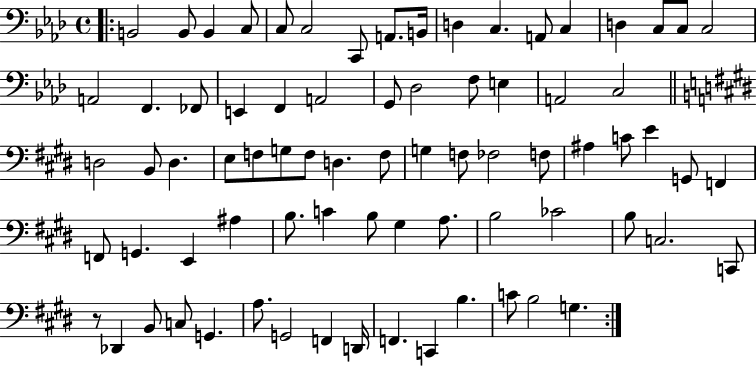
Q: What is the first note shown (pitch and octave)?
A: B2